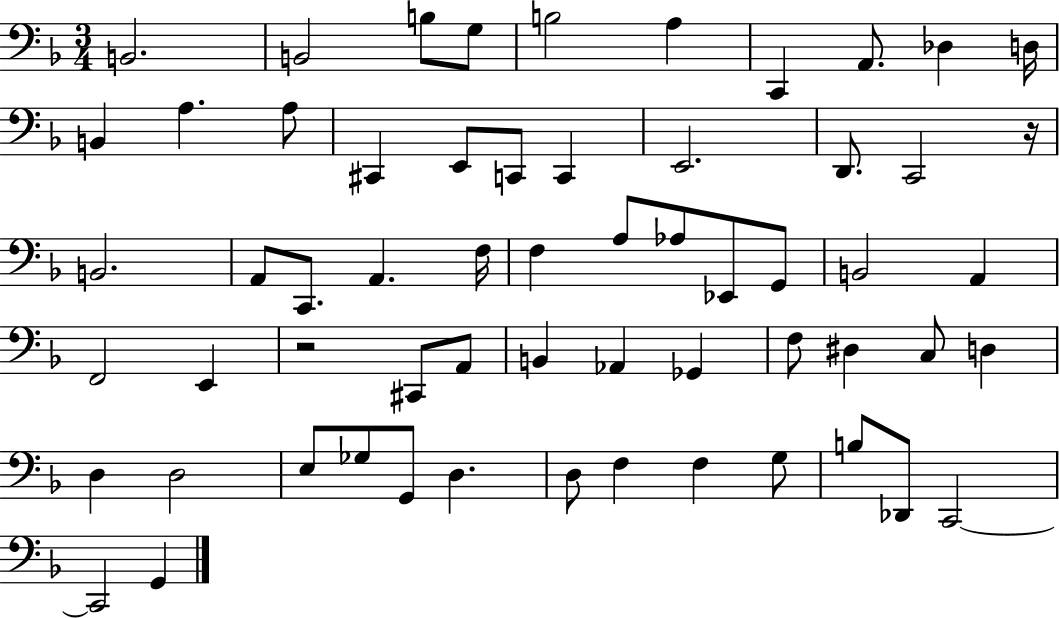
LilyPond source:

{
  \clef bass
  \numericTimeSignature
  \time 3/4
  \key f \major
  b,2. | b,2 b8 g8 | b2 a4 | c,4 a,8. des4 d16 | \break b,4 a4. a8 | cis,4 e,8 c,8 c,4 | e,2. | d,8. c,2 r16 | \break b,2. | a,8 c,8. a,4. f16 | f4 a8 aes8 ees,8 g,8 | b,2 a,4 | \break f,2 e,4 | r2 cis,8 a,8 | b,4 aes,4 ges,4 | f8 dis4 c8 d4 | \break d4 d2 | e8 ges8 g,8 d4. | d8 f4 f4 g8 | b8 des,8 c,2~ | \break c,2 g,4 | \bar "|."
}